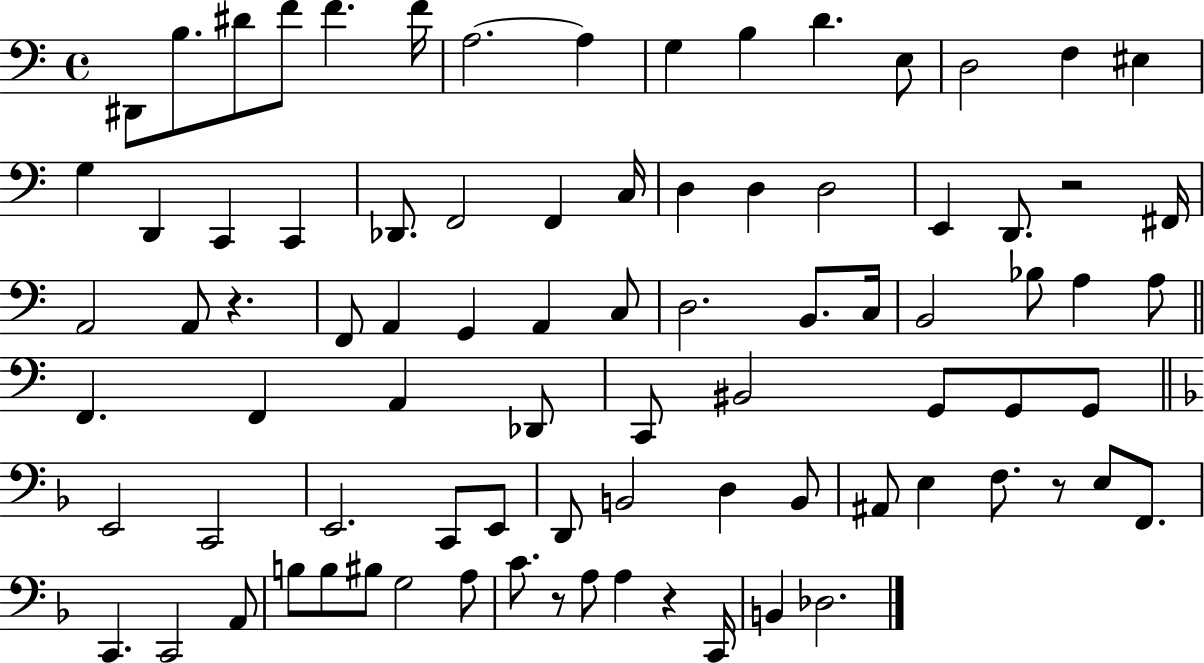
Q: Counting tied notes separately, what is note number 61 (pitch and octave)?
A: B2